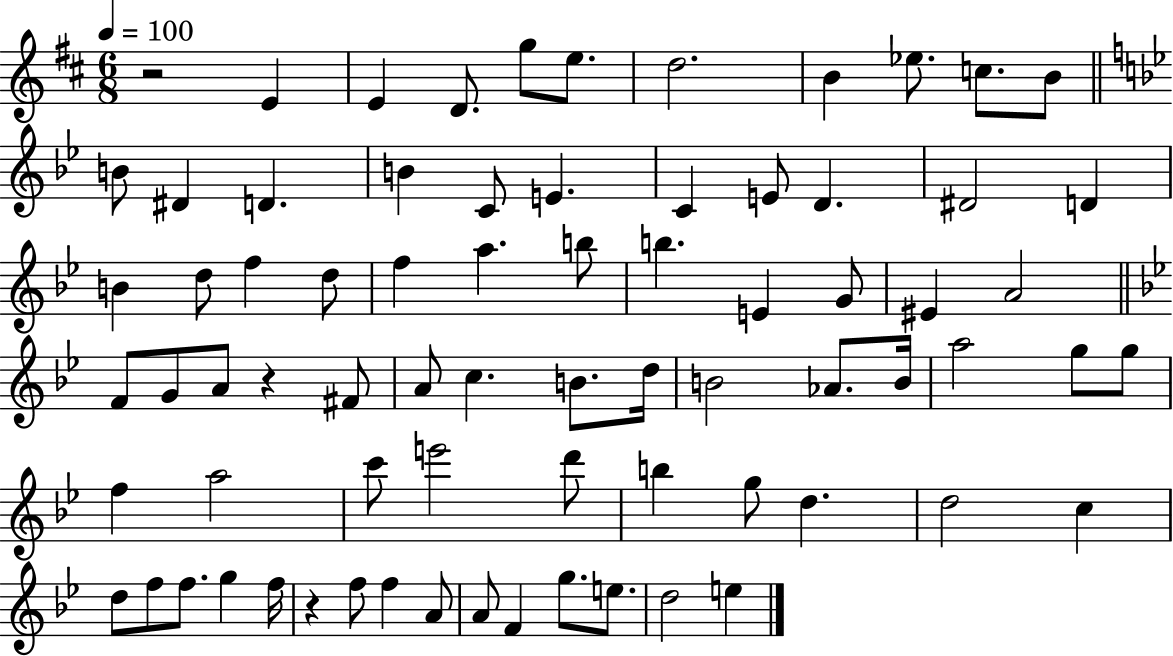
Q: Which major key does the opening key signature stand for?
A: D major